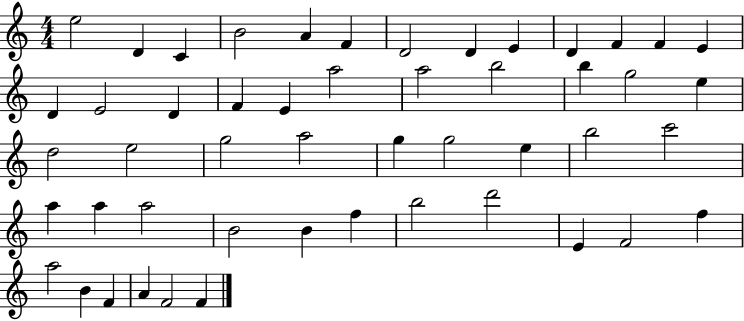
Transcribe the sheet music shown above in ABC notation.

X:1
T:
M:4/4
L:1/8
K:C
e4 D2 C2 | B4 A2 F2 | D4 D2 E2 | D2 F2 F2 E2 |
D2 E4 D2 | F2 E2 a4 | a4 b4 | b2 g4 e2 |
d4 e4 | g4 a4 | g2 g4 e2 | b4 c'4 |
a2 a2 a4 | B4 B2 f2 | b4 d'4 | E2 F4 f2 |
a4 B2 F2 | A2 F4 F2 |]